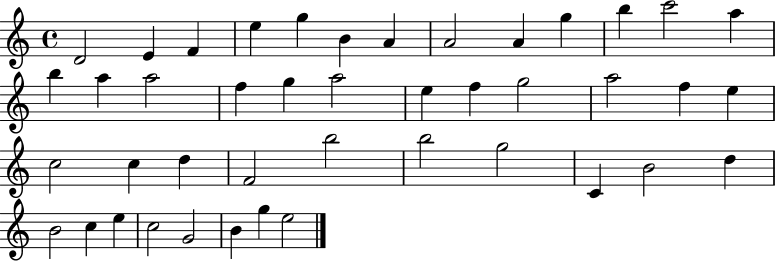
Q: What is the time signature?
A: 4/4